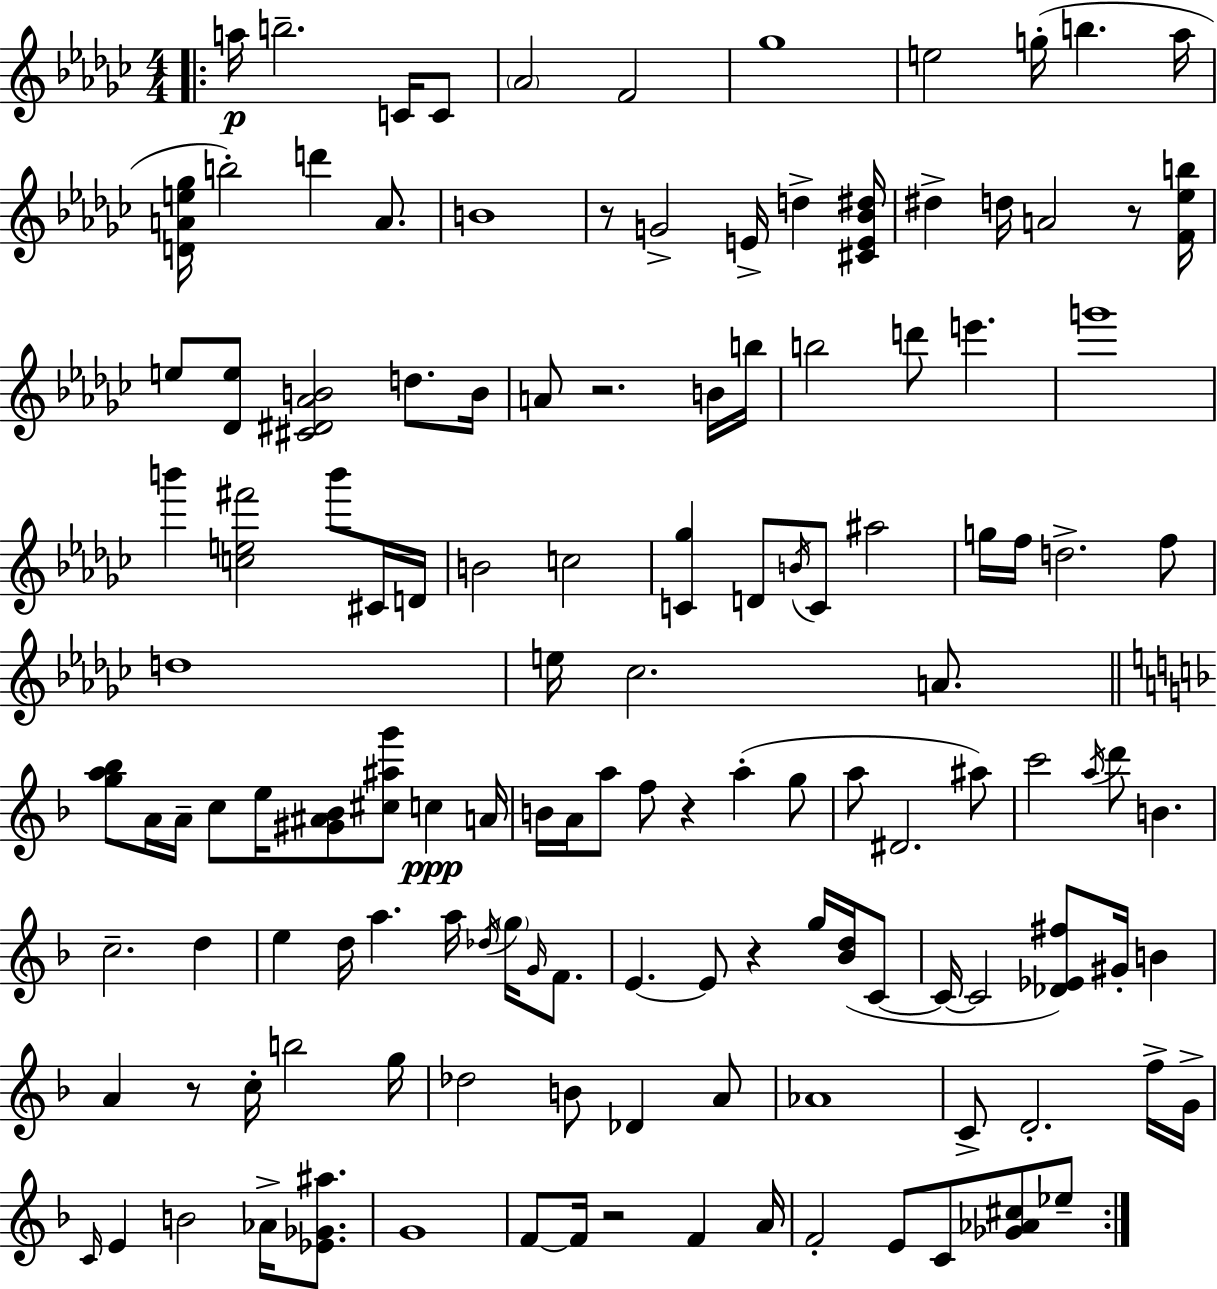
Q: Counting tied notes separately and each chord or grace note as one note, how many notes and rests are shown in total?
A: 133